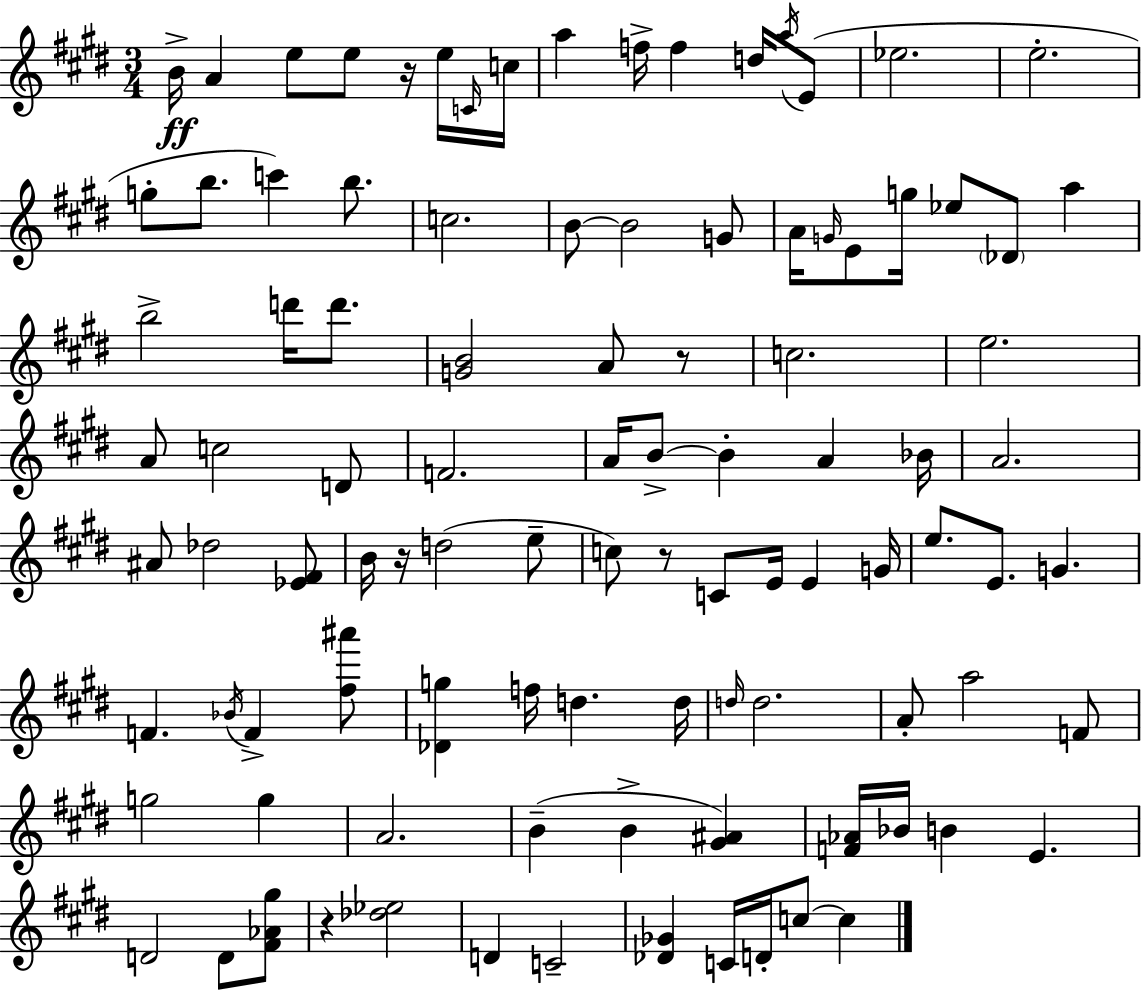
B4/s A4/q E5/e E5/e R/s E5/s {C4/s} C5/s A5/q F5/s F5/q D5/s {A5/s} E4/e Eb5/h. E5/h. G5/e B5/e. C6/q B5/e. C5/h. B4/e B4/h G4/e A4/s {G4/s} E4/e G5/s Eb5/e Db4/e A5/q B5/h D6/s D6/e. [G4,B4]/h A4/e R/e C5/h. E5/h. A4/e C5/h D4/e F4/h. A4/s B4/e B4/q A4/q Bb4/s A4/h. A#4/e Db5/h [Eb4,F#4]/e B4/s R/s D5/h E5/e C5/e R/e C4/e E4/s E4/q G4/s E5/e. E4/e. G4/q. F4/q. {Bb4/s} F4/q [F#5,A#6]/e [Db4,G5]/q F5/s D5/q. D5/s {D5/s} D5/h. A4/e A5/h F4/e G5/h G5/q A4/h. B4/q B4/q [G#4,A#4]/q [F4,Ab4]/s Bb4/s B4/q E4/q. D4/h D4/e [F#4,Ab4,G#5]/e R/q [Db5,Eb5]/h D4/q C4/h [Db4,Gb4]/q C4/s D4/s C5/e C5/q